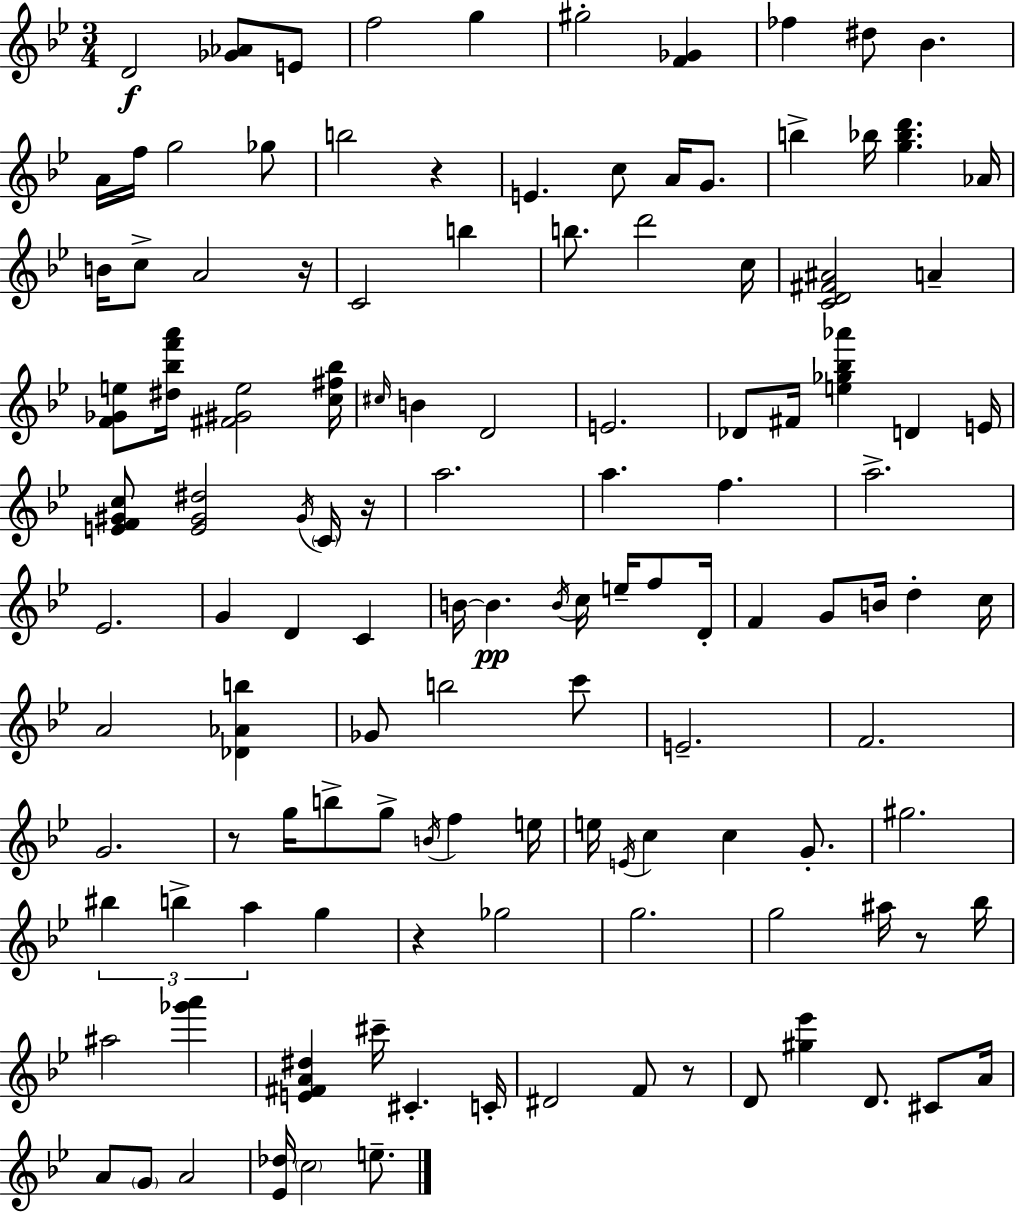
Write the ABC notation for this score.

X:1
T:
M:3/4
L:1/8
K:Bb
!f!D4 [_G_A] =E | f4 g2 | .^g4 [F_G]2 | _f2 ^d B3 |
A/2 f/2 g4 _g | =b4 z2 | =E3 c A/2 G3/2 | !accent!=b2 _b/2 [g_bd']3 _A/2 |
=B/2 !accent!c A4 z/2 | C4 =b2 | =b3/2 d'4 c/2 | [CD^F^A]4 !tenuto!=A2 |
[F_G=e] [^dbf'a']/2 [^F^G=e]4 [c^fb]/2 | {^c/2} =B2 D4 | =E6 | _D ^F/2 [=e_gb_a']2 =D2 =E/2 |
[=EF^Gc] [=E^G^d]4 {/^G/2} C/2 z/2 | a6 | a3 f3 | !accent!a6 |
E6 | G2 D2 C2 | =B/2- !pp!=B3 {/=B/2} c/2 !tenuto!=e/2 f .D/2 | F2 G =B/2 .d2 c/2 |
A4 [_D_A=b]2 | _G =b4 c' | !tenuto!=E6 | F6 |
G6 | z g/2 !accent!=b !accent!g {/=B/2} f2 =e/2 | =e/2 {/=E/2} c2 c2 .G3/2 | ^g6 |
(3^b2 !accent!=b2 a2 g2 | z2 _g4 | g6 | g4 ^a/2 z b/2 |
^a4 [_g'=a']2 | [=E^FA^d]2 !tenuto!^c'/2 .^C3 .=C/2 | ^D4 F z | D [^ge']2 D3/2 ^C A/2 |
A G A4 | [E_d]/2 c4 !tenuto!=e3/2 |]